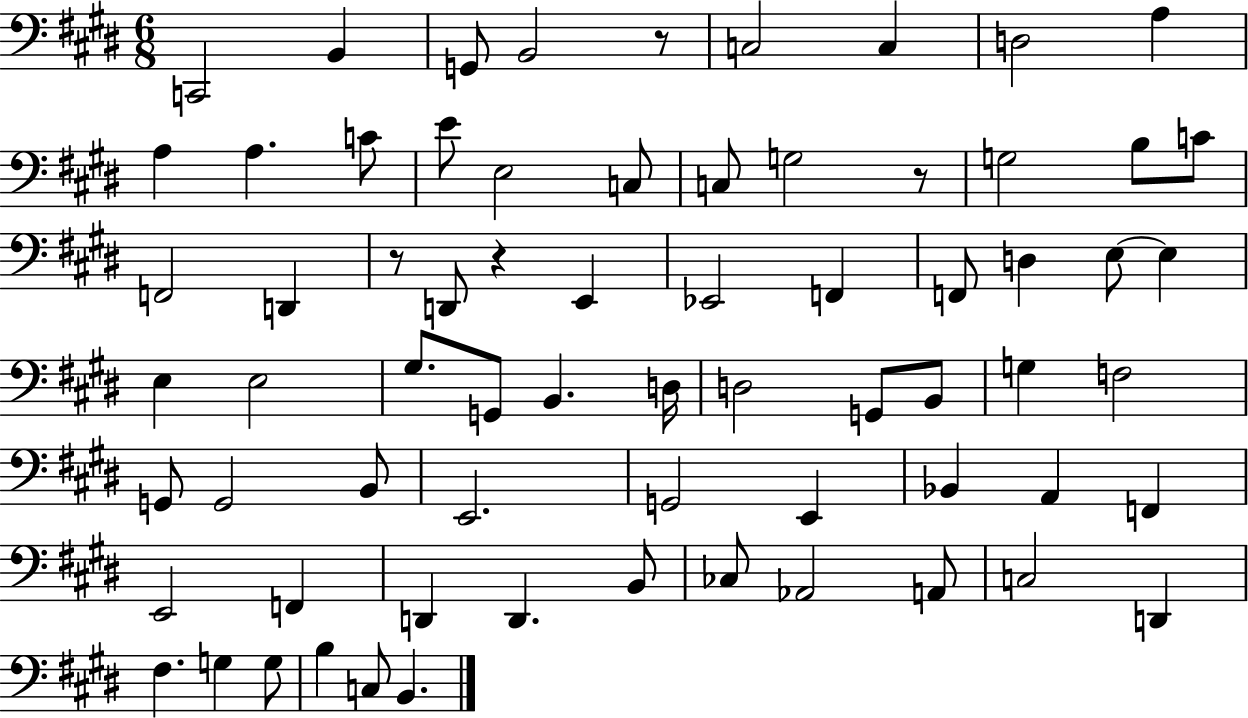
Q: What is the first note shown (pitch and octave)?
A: C2